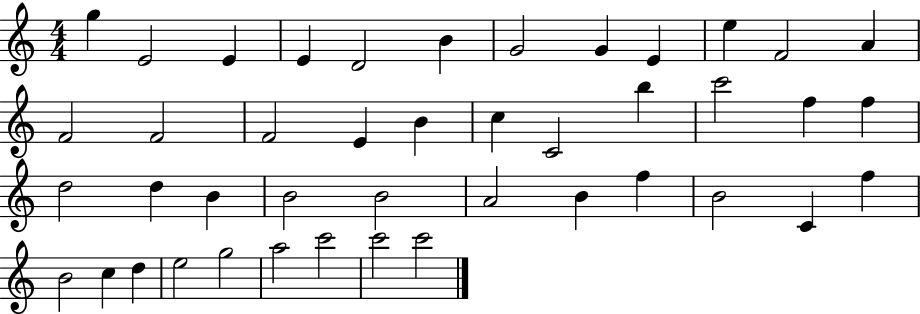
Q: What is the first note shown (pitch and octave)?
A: G5